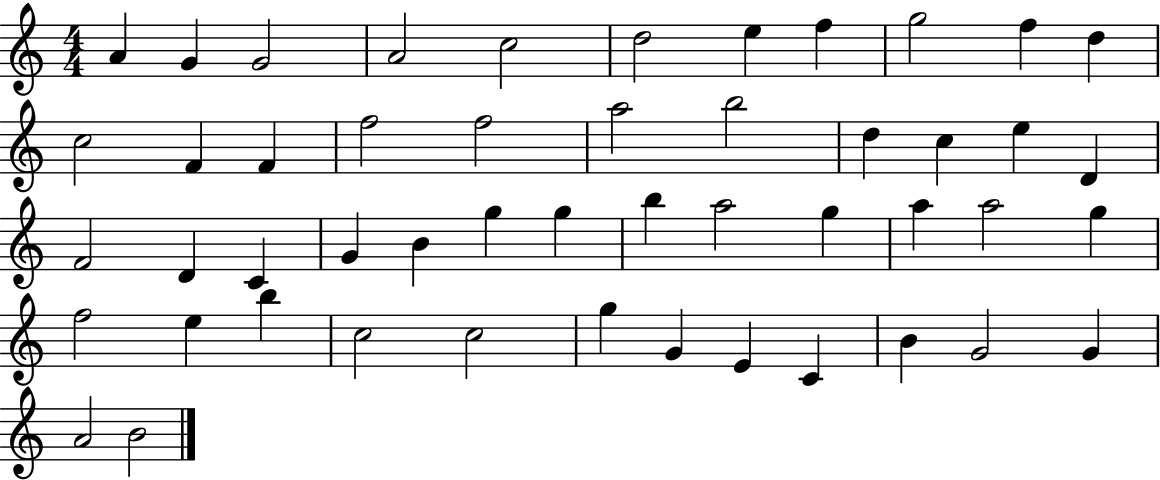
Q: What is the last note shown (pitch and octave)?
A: B4